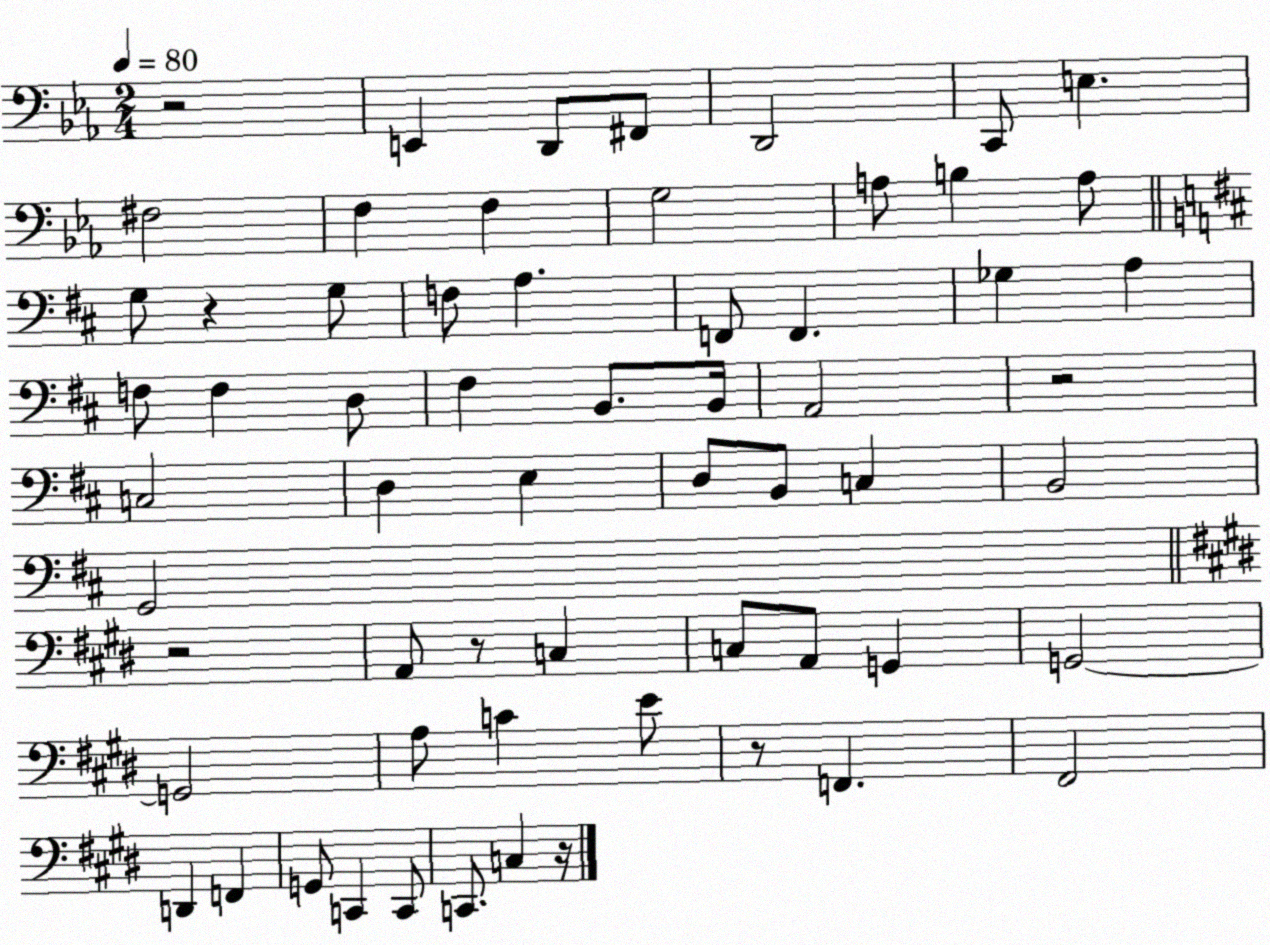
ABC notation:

X:1
T:
M:2/4
L:1/8
Q:1/4=80
K:Eb clef=bass
z4 | =E,,2 D,, ^F,, | D,,4 | C,, =E,3 |
^F,4 | F,2 F,2 | G,4 | =A, =B,2 =A, ||
K:Bm clef=bass
G, z2 G, | =F, A,3 | =F,, =F,,3 | _G,2 A,2 |
=F, =F,2 D, | F,2 B,,3/2 B,,/2 | A,,4 | z4 |
=C,4 | D,2 E,2 | D, B,, =C,2 | B,,4 |
G,,4 ||
K:E clef=bass
z4 | A,, z =C,2 | =C, A,, =G,,2 | =G,,4- |
=G,,4 | A, =C2 E | z =F,,3 | F,,4 |
=D,,2 =F,,2 | =G,, =C,,2 =C,, | =C,,3/2 =C,2 z/2 |]